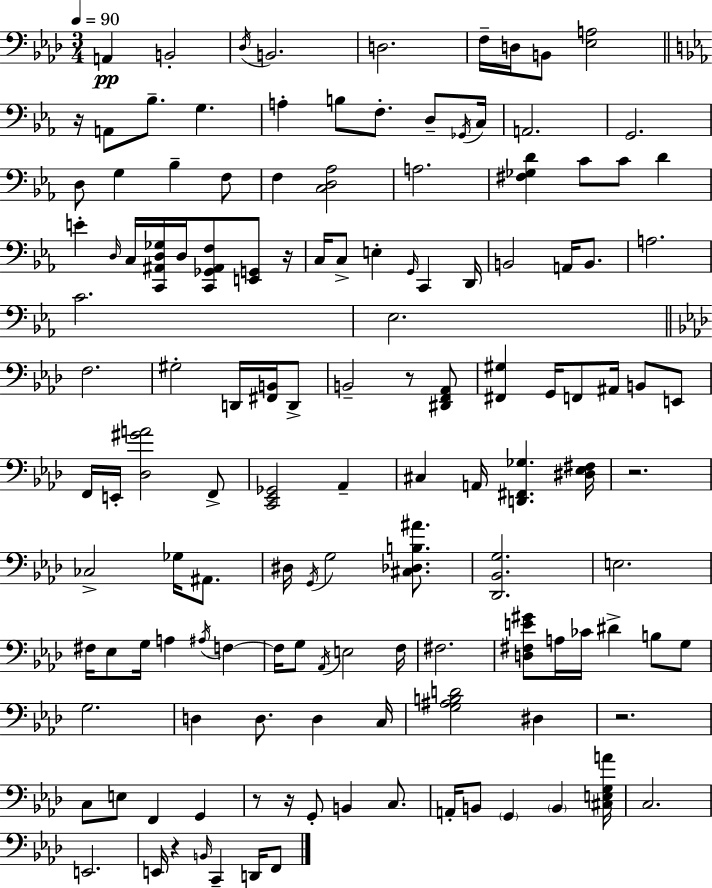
A2/q B2/h {Db3/s} B2/h. D3/h. F3/s D3/s B2/e [Eb3,A3]/h R/s A2/e Bb3/e. G3/q. A3/q B3/e F3/e. D3/e {Gb2/s} C3/s A2/h. G2/h. D3/e G3/q Bb3/q F3/e F3/q [C3,D3,Ab3]/h A3/h. [F#3,Gb3,D4]/q C4/e C4/e D4/q E4/q {D3/s} C3/s [C2,A#2,D3,Gb3]/s D3/s [C2,Gb2,A#2,F3]/e [E2,G2]/e R/s C3/s C3/e E3/q {G2/s} C2/q D2/s B2/h A2/s B2/e. A3/h. C4/h. Eb3/h. F3/h. G#3/h D2/s [F#2,B2]/s D2/e B2/h R/e [D#2,F2,Ab2]/e [F#2,G#3]/q G2/s F2/e A#2/s B2/e E2/e F2/s E2/s [Db3,G#4,A4]/h F2/e [C2,Eb2,Gb2]/h Ab2/q C#3/q A2/s [D2,F#2,Gb3]/q. [D#3,Eb3,F#3]/s R/h. Cb3/h Gb3/s A#2/e. D#3/s {G2/s} G3/h [C#3,Db3,B3,A#4]/e. [Db2,Bb2,G3]/h. E3/h. F#3/s Eb3/e G3/s A3/q {A#3/s} F3/q F3/s G3/e {Ab2/s} E3/h F3/s F#3/h. [D3,F#3,E4,G#4]/e A3/s Cb4/s D#4/q B3/e G3/e G3/h. D3/q D3/e. D3/q C3/s [G3,A#3,B3,D4]/h D#3/q R/h. C3/e E3/e F2/q G2/q R/e R/s G2/e B2/q C3/e. A2/s B2/e G2/q B2/q [C#3,E3,G3,A4]/s C3/h. E2/h. E2/s R/q {B2/s} C2/q D2/s F2/e